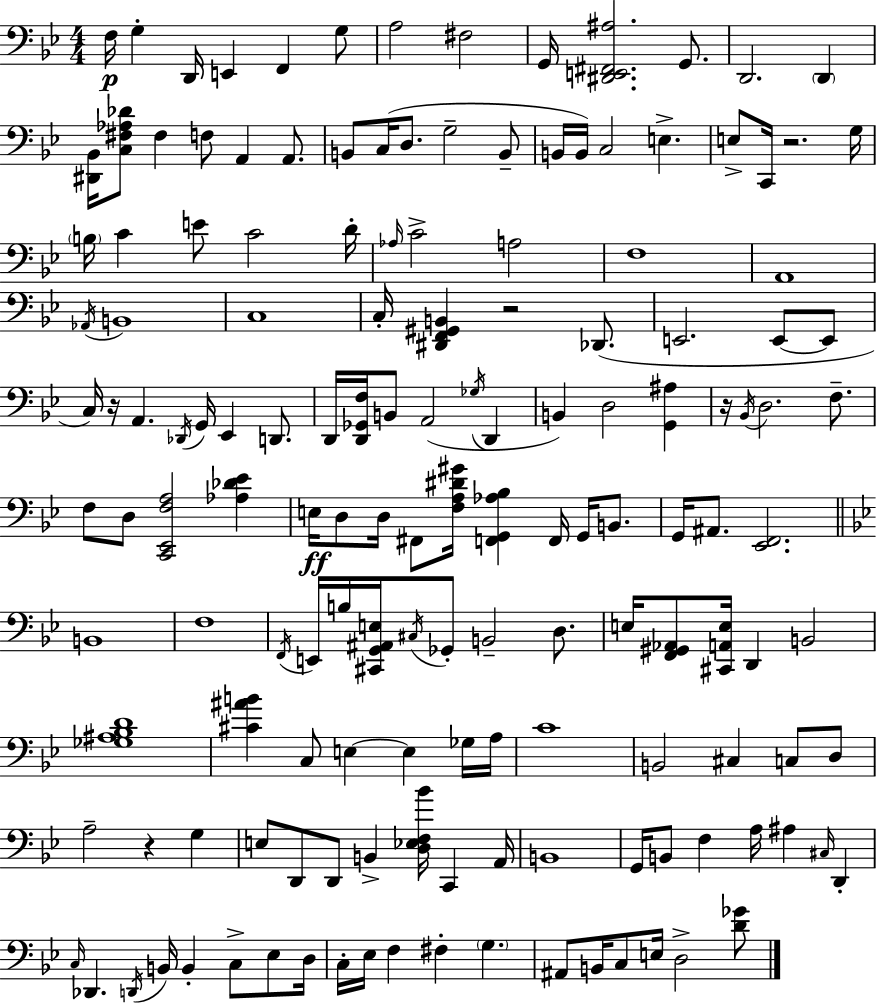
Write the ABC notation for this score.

X:1
T:
M:4/4
L:1/8
K:Gm clef=bass
!p!F,/2 .G,2 D,,/2 =E,,2 F,,2 G, | A,4 ^F,4 | G,,/2 [^D,,=E,,^F,,^A,]6 G,,3/2 | D,,6 D,,2 |
[^D,,B,,]/2 [C,^F,_A,_D] ^F,2 =F, =A,,2 =A,,3/2 | =B,, (C,/2 D,3/2 !tenuto!G,4 !tenuto!=B,, | =B,,/2 =B,,/2) C,4 !accent!=E,3 | !accent!=E, C,,/2 z6 G,/2 |
=B,/2 C2 =E C4 .D/2 | {_A,/2} !accent!C4 =A,4 | F,8 | A,,8 |
{/_A,,/2} =B,,8 | C,8 | .C,/2 [^D,,F,,^G,,=B,,]2 z4 (_D,,3/2 | =E,,6 =E,,- =E,, |
C,/2) z/2 A,,3 {/_D,,/2} G,,/2 E,,2 =D,,3/2 | D,,/2 [D,,_G,,F,]/2 =B,, (A,,4 {/_G,/2} D,,2 | =B,,2) D,4 [G,,^A,]2 | z/2 {/B,,/2} D,6 !tenuto!F,3/2 |
F, D, [C,,E,,F,A,]4 [_A,_DE]2 | !ff!=E,/2 D, D,/2 ^F,, [=F,A,^D^G]/2 [=F,,=G,,_A,B,]2 =F,,/2 =G,,/2 =B,,3/2 | G,,/2 ^A,,3/2 [E,,F,,]6 ||
K:Bb clef=bass
=B,,8 | F,8 | {/F,,/2} =E,,/2 =B,/2 [^C,,G,,^A,,=E,]/2 {/^C,/2} ._G,, !tenuto!=B,,4 D,3/2 | =E,/2 [F,,^G,,_A,,] [^C,,=A,,=E,]/2 D,,2 =B,,4 |
[_G,^A,B,D]8 | [^C^A=B]2 =C, =E,2- =E,2 _G,/2 =A,/2 | C8 | =B,,4 ^C,2 =C, D, |
!tenuto!A,4 z2 G,2 | =E, D,, D,, !accent!=B,,2 [D,_E,F,_B]/2 C,,2 A,,/2 | =B,,8 | G,,/2 =B,, F,2 A,/2 ^A,2 {^C,/2} .D,,2 |
{C,/2} _D,,3 {/=D,,/2} =B,,/2 .=B,,2 !accent!C, E, =D,/2 | .C,/2 E,/2 F,2 .^F,2 G,3 | ^A,, =B,,/2 C, =E,/2 !accent!D,4 [D_G] |]